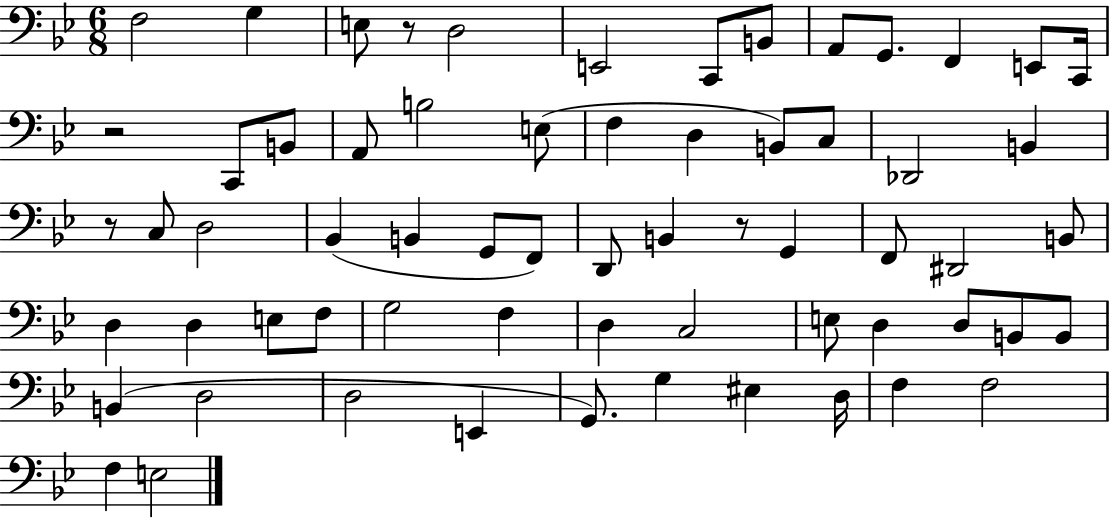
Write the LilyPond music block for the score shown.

{
  \clef bass
  \numericTimeSignature
  \time 6/8
  \key bes \major
  f2 g4 | e8 r8 d2 | e,2 c,8 b,8 | a,8 g,8. f,4 e,8 c,16 | \break r2 c,8 b,8 | a,8 b2 e8( | f4 d4 b,8) c8 | des,2 b,4 | \break r8 c8 d2 | bes,4( b,4 g,8 f,8) | d,8 b,4 r8 g,4 | f,8 dis,2 b,8 | \break d4 d4 e8 f8 | g2 f4 | d4 c2 | e8 d4 d8 b,8 b,8 | \break b,4( d2 | d2 e,4 | g,8.) g4 eis4 d16 | f4 f2 | \break f4 e2 | \bar "|."
}